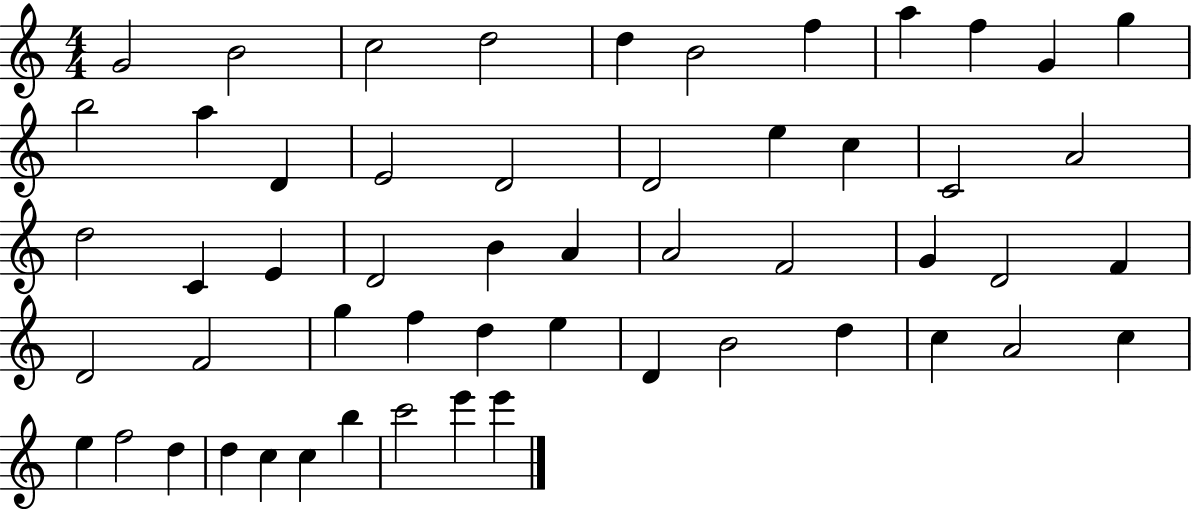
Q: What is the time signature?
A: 4/4